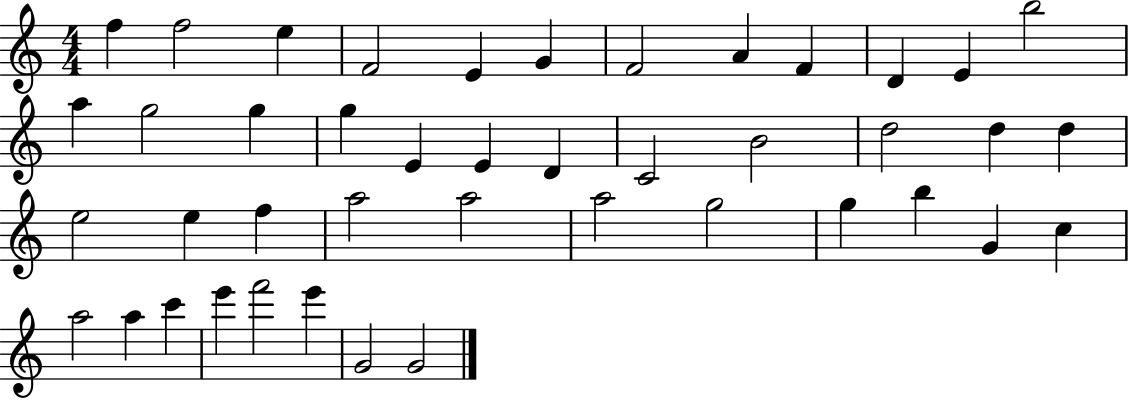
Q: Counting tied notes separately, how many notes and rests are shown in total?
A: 43